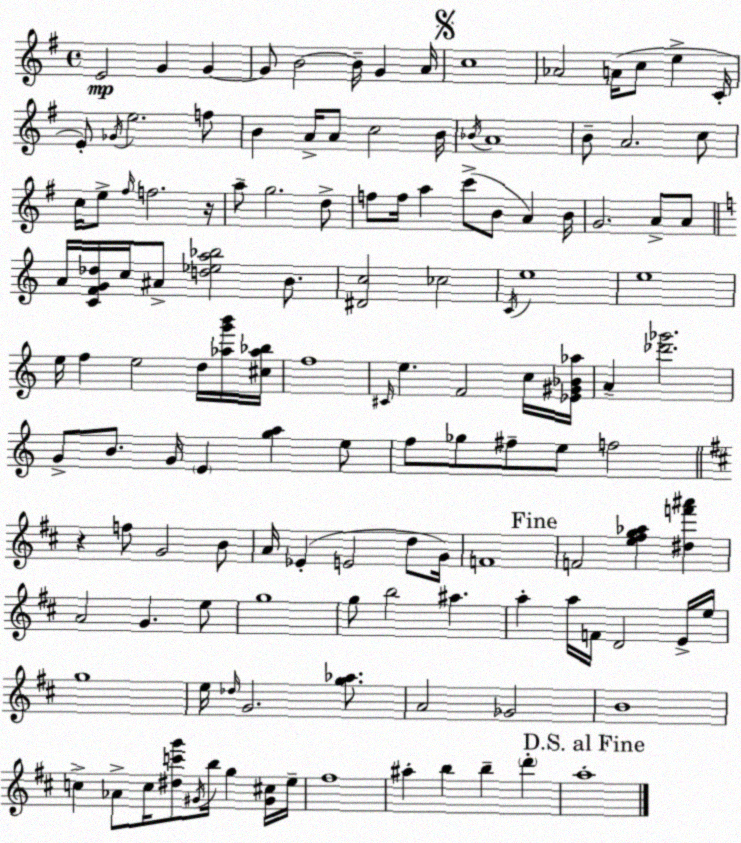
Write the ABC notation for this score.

X:1
T:
M:C
L:1/8
K:G
!mp!E4 G2 G2- | G B4- !tenuto!B/2 G2 A/2 !segno!| c8 | _A4 (=A/2 c !accent!e2 .C/2 |
.E) {/_G/2} e6 =f | B2 !accent!A/2 A c4 B/2 | {/_B/2} A8 | !tenuto!B A6 c |
c/2 !accent!e {f/2} =f6 z/2 | !tenuto!a g6 !accent!d | =f =f/2 a2 (!accent!c' B A2) B/2 | G6 !accent!A A ||
K:C
A/2 [CFG_d]/2 c/2 !accent!^A [=d_e=a_b]4 =B3/2 | [^Dc]4 _c4 | {/C/2} e8 | e8 |
e/2 f2 e4 d/2 [_ag'b']/2 [^c_a_b]/2 | f8 | {^C/2} e3 F4 =c/2 [_E^G_B_a]/2 | !tenuto!A2 [_d'_g']6 |
!accent!G B3/2 G/2 E2 [ga]2 e | f _g !tenuto!^f e =f4 ||
K:D
z2 =f G4 B | A/2 (._E2 =E4 d G/2) | =F8 "^Fine"| =F4 [e^fg_a]2 [^d=f'^a']2 |
A4 G3 e | g8 | g b4 ^a3 | .a2 a/2 =F/2 D4 !accent!E/2 e/2 |
g8 | e/2 {_d/2} G6 [g_a]3/2 | A4 _G4 | B8 |
!accent!=c2 !accent!_A =c/2 [^d=c'g'] {/^G/2} b/2 =g2 [^G^c]/2 !tenuto!e/2 | f8 | .^a2 b2 !tenuto!b2 .d'2 | .a8 "^D.S. al Fine"|]